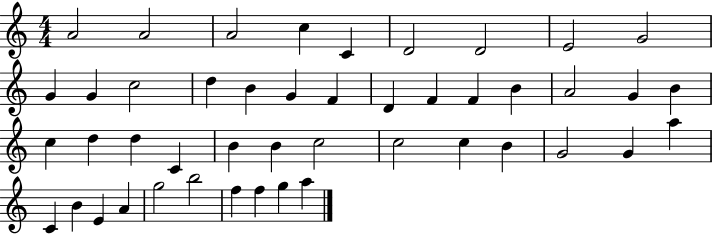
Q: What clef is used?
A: treble